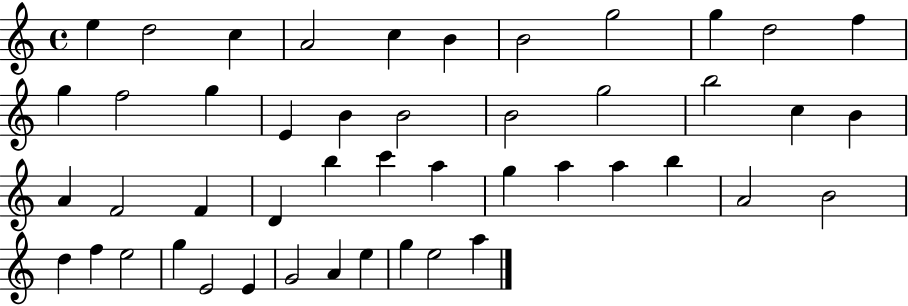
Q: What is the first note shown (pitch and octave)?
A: E5